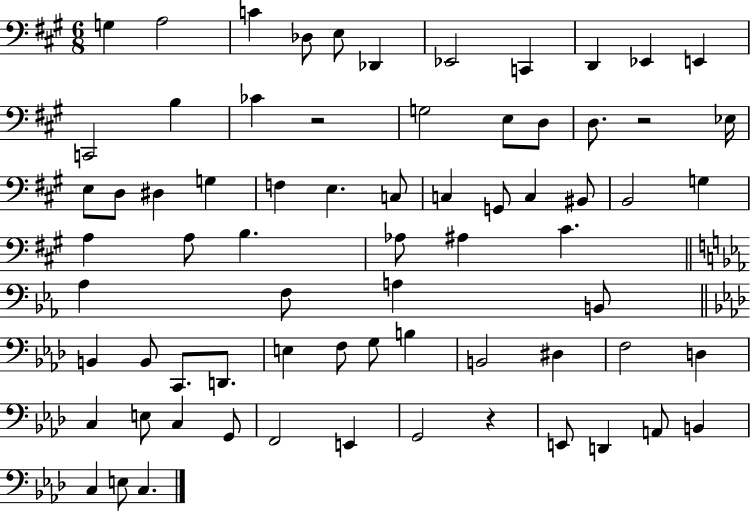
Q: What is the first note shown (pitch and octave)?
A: G3